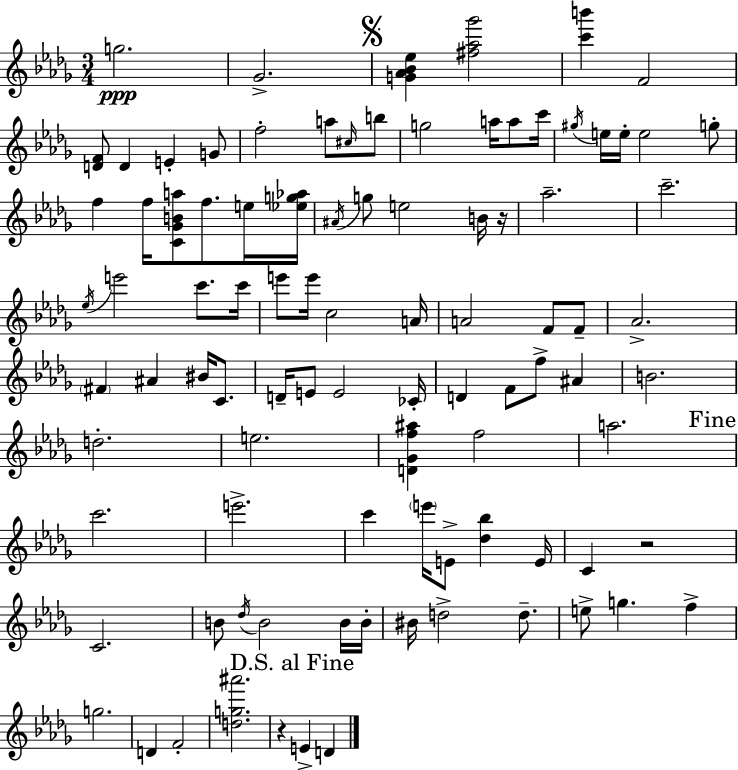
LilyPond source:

{
  \clef treble
  \numericTimeSignature
  \time 3/4
  \key bes \minor
  g''2.\ppp | ges'2.-> | \mark \markup { \musicglyph "scripts.segno" } <g' aes' bes' ees''>4 <fis'' aes'' ges'''>2 | <c''' b'''>4 f'2 | \break <d' f'>8 d'4 e'4-. g'8 | f''2-. a''8 \grace { cis''16 } b''8 | g''2 a''16 a''8 c'''16 | \acciaccatura { gis''16 } e''16 e''16-. e''2 g''8-. | \break f''4 f''16 <c' ges' b' a''>8 f''8. e''16 <ees'' g'' aes''>16 | \acciaccatura { ais'16 } g''8 e''2 b'16 r16 | aes''2.-- | c'''2.-- | \break \acciaccatura { ees''16 } e'''2 c'''8. c'''16 | e'''8 e'''16 c''2 a'16 | a'2 f'8 f'8-- | aes'2.-> | \break \parenthesize fis'4 ais'4 bis'16 c'8. | d'16-- e'8 e'2 ces'16-. | d'4 f'8 f''8-> ais'4 | b'2. | \break d''2.-. | e''2. | <d' ges' f'' ais''>4 f''2 | a''2. | \break \once \override Score.RehearsalMark.break-visibility = #begin-of-line-invisible \once \override Score.RehearsalMark.self-alignment-X = #RIGHT \mark "Fine" c'''2. | e'''2.-> | c'''4 \parenthesize e'''16 e'8-> <des'' bes''>4 e'16 | c'4 r2 | \break c'2. | b'8 \acciaccatura { des''16 } b'2 b'16 b'16-. | bis'16 d''2-> d''8.-- | e''8-> g''4. f''4-> | \break g''2. | d'4 f'2-. | <d'' g'' ais'''>2. | r4 e'4-> d'4 | \break \once \override Score.RehearsalMark.break-visibility = #begin-of-line-invisible \once \override Score.RehearsalMark.self-alignment-X = #RIGHT \mark "D.S. al Fine" \bar "|."
}